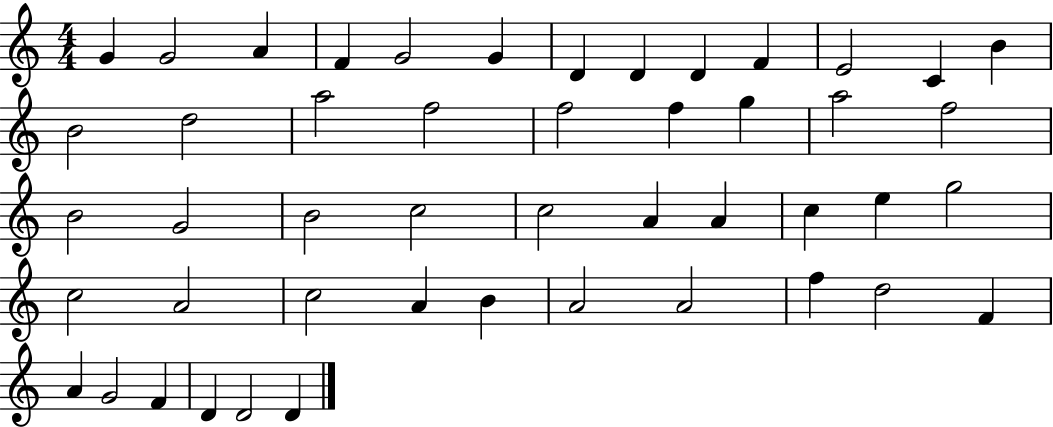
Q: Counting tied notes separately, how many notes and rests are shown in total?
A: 48